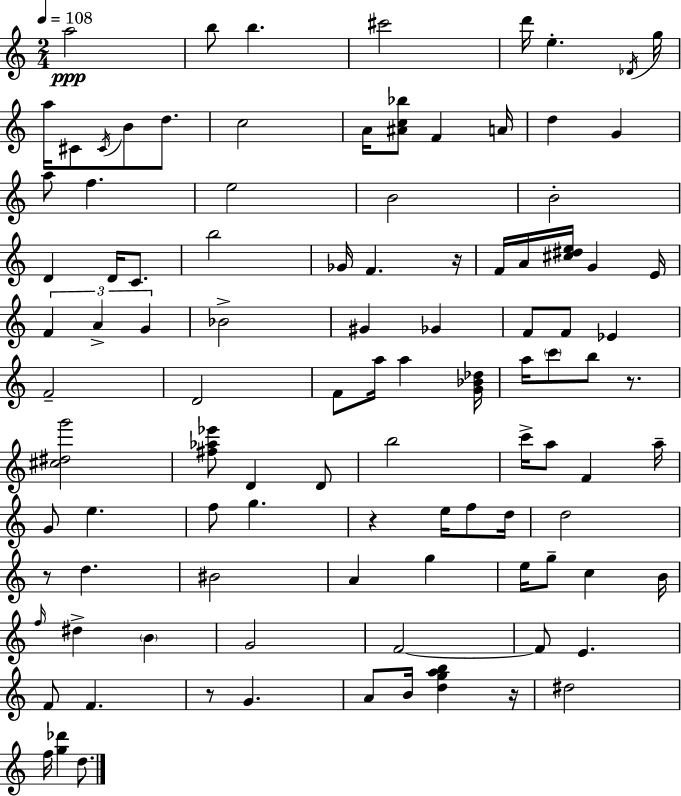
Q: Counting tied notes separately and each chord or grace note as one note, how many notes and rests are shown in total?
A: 102